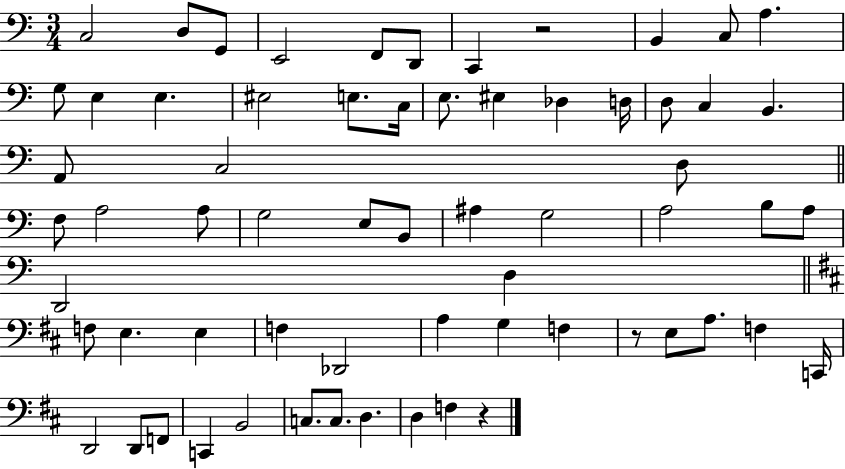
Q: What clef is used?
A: bass